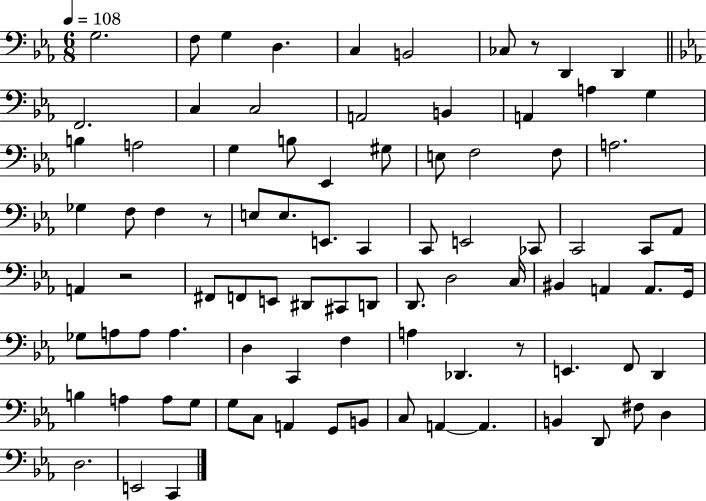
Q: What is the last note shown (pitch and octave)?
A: C2